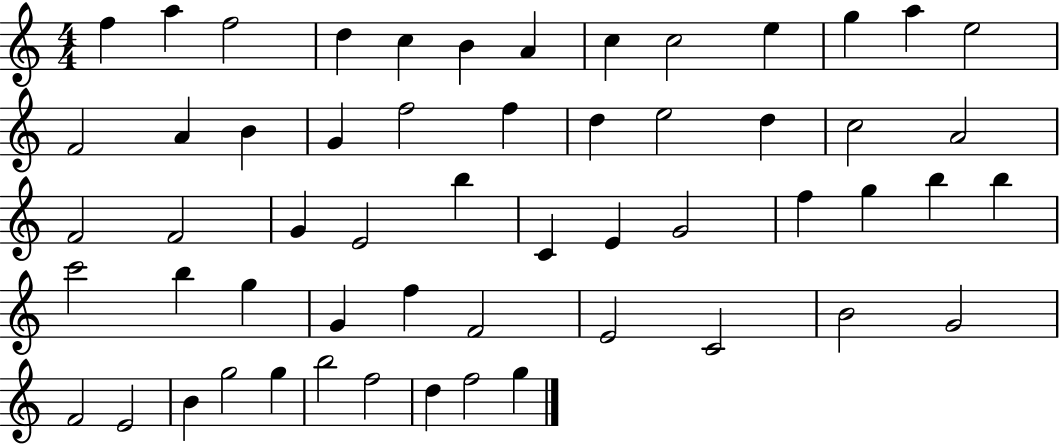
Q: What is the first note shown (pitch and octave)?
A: F5